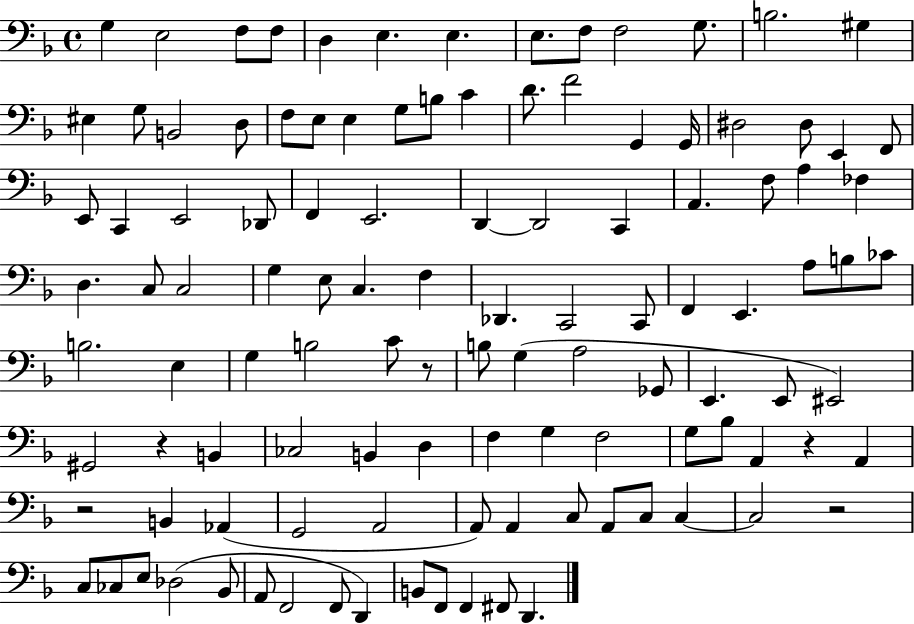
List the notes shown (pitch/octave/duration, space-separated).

G3/q E3/h F3/e F3/e D3/q E3/q. E3/q. E3/e. F3/e F3/h G3/e. B3/h. G#3/q E#3/q G3/e B2/h D3/e F3/e E3/e E3/q G3/e B3/e C4/q D4/e. F4/h G2/q G2/s D#3/h D#3/e E2/q F2/e E2/e C2/q E2/h Db2/e F2/q E2/h. D2/q D2/h C2/q A2/q. F3/e A3/q Fb3/q D3/q. C3/e C3/h G3/q E3/e C3/q. F3/q Db2/q. C2/h C2/e F2/q E2/q. A3/e B3/e Cb4/e B3/h. E3/q G3/q B3/h C4/e R/e B3/e G3/q A3/h Gb2/e E2/q. E2/e E#2/h G#2/h R/q B2/q Cb3/h B2/q D3/q F3/q G3/q F3/h G3/e Bb3/e A2/q R/q A2/q R/h B2/q Ab2/q G2/h A2/h A2/e A2/q C3/e A2/e C3/e C3/q C3/h R/h C3/e Cb3/e E3/e Db3/h Bb2/e A2/e F2/h F2/e D2/q B2/e F2/e F2/q F#2/e D2/q.